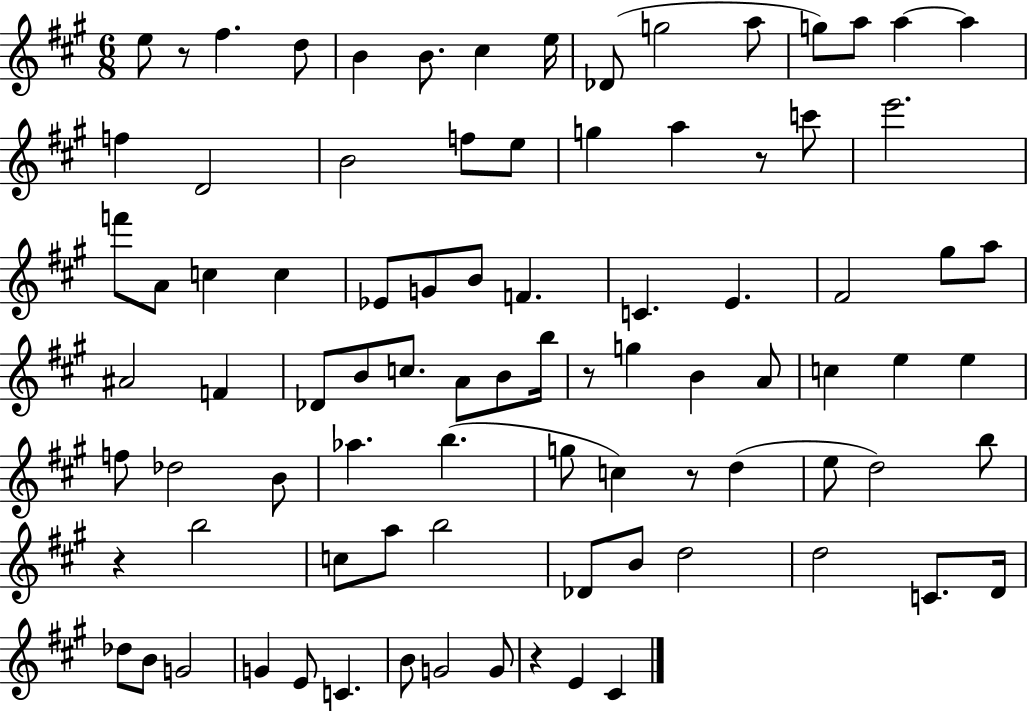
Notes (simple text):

E5/e R/e F#5/q. D5/e B4/q B4/e. C#5/q E5/s Db4/e G5/h A5/e G5/e A5/e A5/q A5/q F5/q D4/h B4/h F5/e E5/e G5/q A5/q R/e C6/e E6/h. F6/e A4/e C5/q C5/q Eb4/e G4/e B4/e F4/q. C4/q. E4/q. F#4/h G#5/e A5/e A#4/h F4/q Db4/e B4/e C5/e. A4/e B4/e B5/s R/e G5/q B4/q A4/e C5/q E5/q E5/q F5/e Db5/h B4/e Ab5/q. B5/q. G5/e C5/q R/e D5/q E5/e D5/h B5/e R/q B5/h C5/e A5/e B5/h Db4/e B4/e D5/h D5/h C4/e. D4/s Db5/e B4/e G4/h G4/q E4/e C4/q. B4/e G4/h G4/e R/q E4/q C#4/q